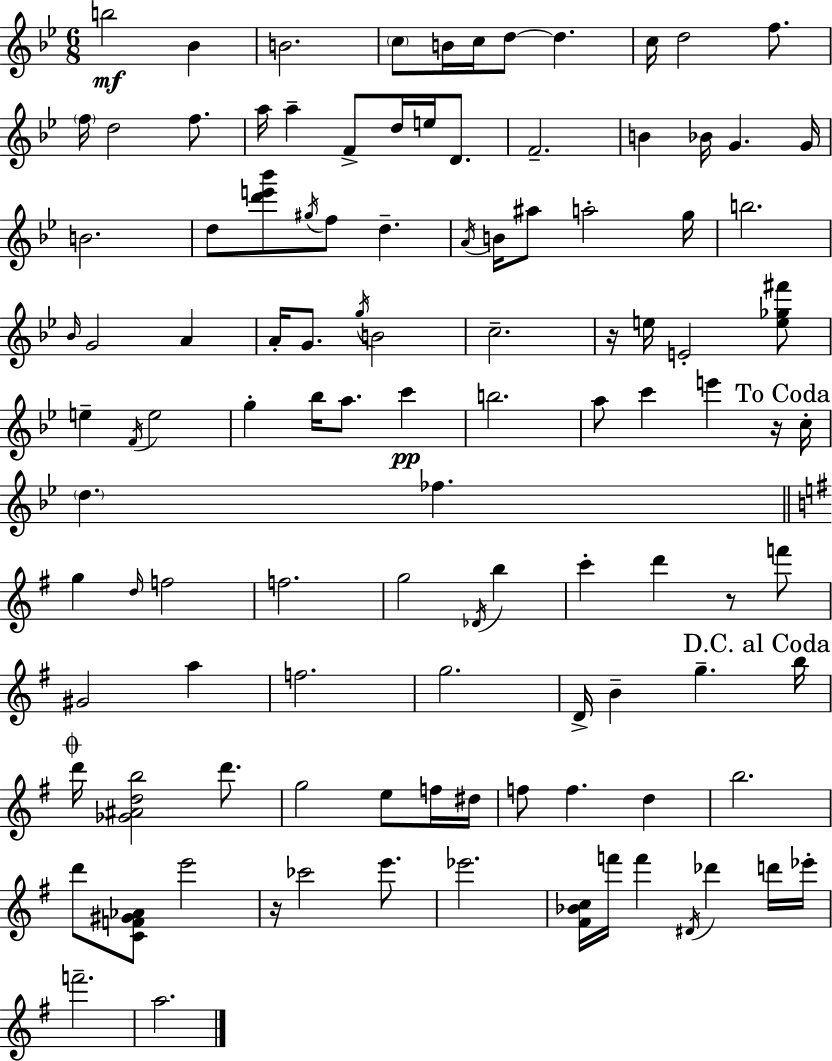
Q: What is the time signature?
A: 6/8